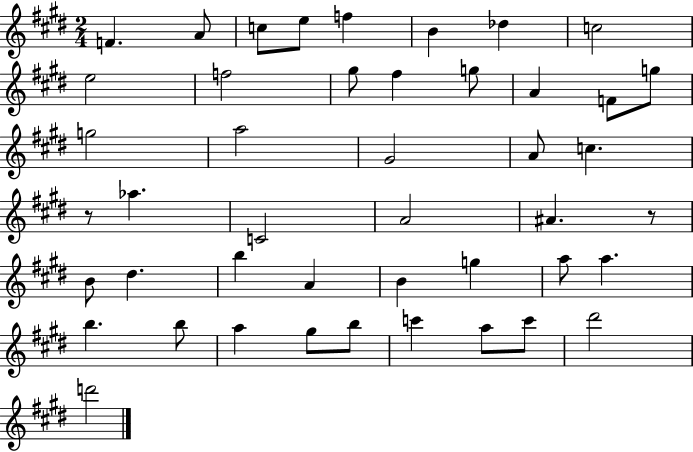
F4/q. A4/e C5/e E5/e F5/q B4/q Db5/q C5/h E5/h F5/h G#5/e F#5/q G5/e A4/q F4/e G5/e G5/h A5/h G#4/h A4/e C5/q. R/e Ab5/q. C4/h A4/h A#4/q. R/e B4/e D#5/q. B5/q A4/q B4/q G5/q A5/e A5/q. B5/q. B5/e A5/q G#5/e B5/e C6/q A5/e C6/e D#6/h D6/h